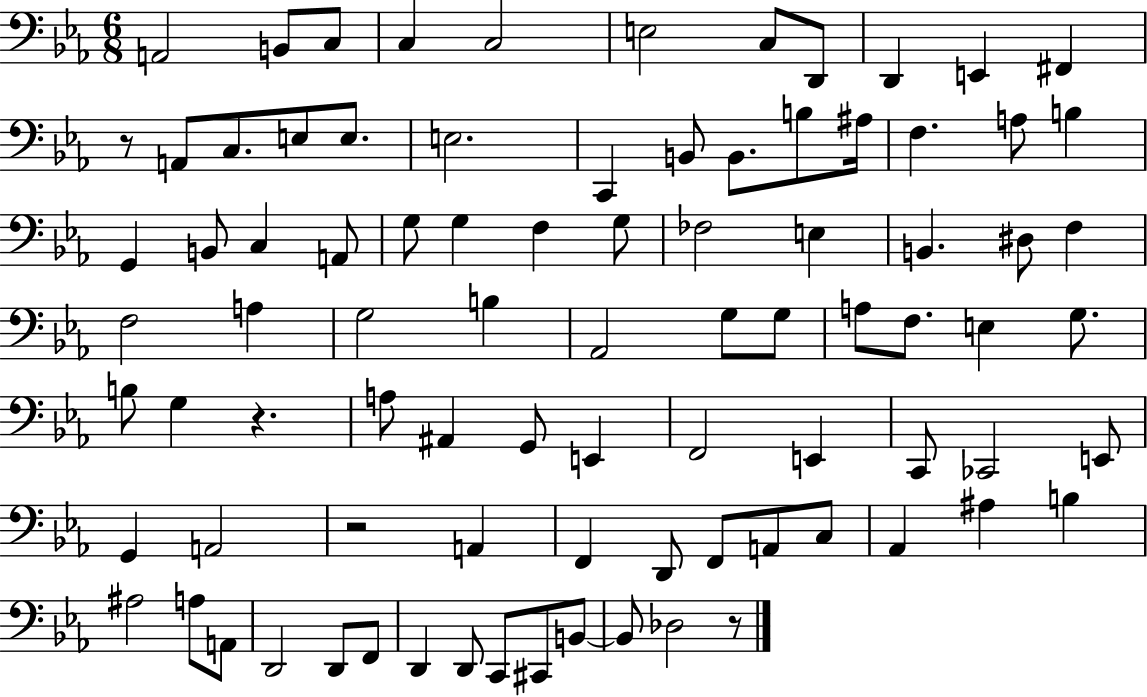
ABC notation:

X:1
T:
M:6/8
L:1/8
K:Eb clef=bass
=A,,4 =B,, C, | C,2 C,4 | =E,4 C, D,, | D,,2 =E,,2 ^F,,2 |
z =A,, C,3/2 =E, =E,3/2 | =E,6 | C,,2 =B,, =B,,3/2 =B, ^A,/2 | F,3 =A, =B,2 |
G,,2 =B,, C,2 =A,, | G, G,2 F,2 G, | _F,4 =E,2 | =B,,3 ^D, F,2 |
F,4 =A,2 | G,4 =B,2 | A,,4 G, G, | =A, F,3/2 =E,2 G,3/2 |
=B, G,2 z3 | =A, ^A,,2 G,, =E,,2 | F,,4 =E,,2 | C,, _C,,4 =E,, |
G,,2 =A,,4 | z4 =A,,2 | F,,2 D,, F,, =A,, C, | A,,2 ^A,2 =B,2 |
^A,4 =A, =A,, | D,,4 D,, F,, | D,,2 D,, C,, ^C,, =B,,- | =B,, _D,4 z |]